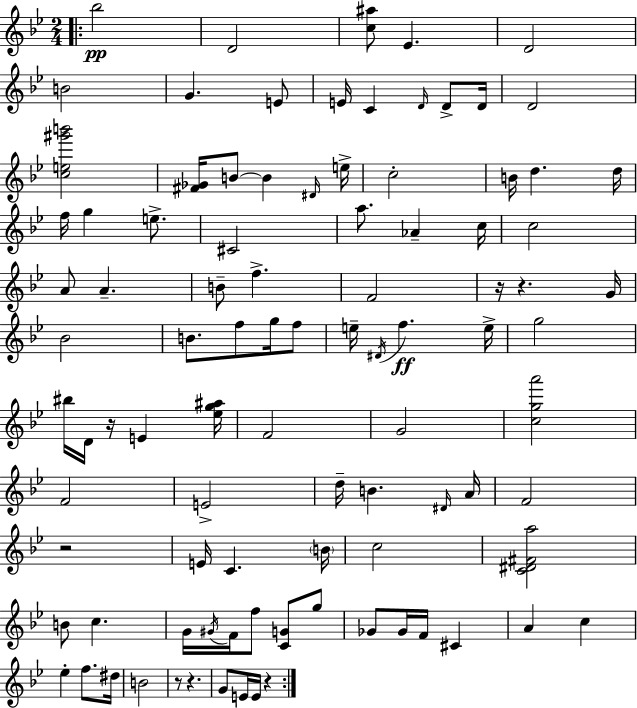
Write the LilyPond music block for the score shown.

{
  \clef treble
  \numericTimeSignature
  \time 2/4
  \key g \minor
  \repeat volta 2 { \bar ".|:" bes''2\pp | d'2 | <c'' ais''>8 ees'4. | d'2 | \break b'2 | g'4. e'8 | e'16 c'4 \grace { d'16 } d'8-> d'16 | d'2 | \break <c'' e'' gis''' b'''>2 | <fis' ges'>16 b'8~ b'4 \grace { dis'16 } e''16-> | c''2-. | b'16 d''4. d''16 | \break f''16 g''4 e''8.-> | cis'2 | a''8. aes'4-- c''16 | c''2 | \break a'8 a'4.-- | b'8-- f''4.-> | f'2 | r16 r4. g'16 | \break bes'2 | b'8. f''8 g''16 f''8 | e''16-- \acciaccatura { dis'16 } f''4.\ff e''16-> | g''2 | \break bis''16 d'16 r16 e'4 <ees'' g'' ais''>16 | f'2 | g'2 | <c'' g'' a'''>2 | \break f'2 | e'2-> | d''16-- b'4. \grace { dis'16 } a'16 | f'2 | \break r2 | e'16 c'4. \parenthesize b'16 | c''2 | <c' dis' fis' a''>2 | \break b'8 c''4. | g'16 \acciaccatura { gis'16 } f'16 f''8 <c' g'>8 g''8 | ges'8 ges'16 f'16 cis'4 | a'4 c''4 | \break ees''4-. f''8. dis''16 | b'2 | r8 r4. | g'8 e'16 e'16 r4 | \break }
}